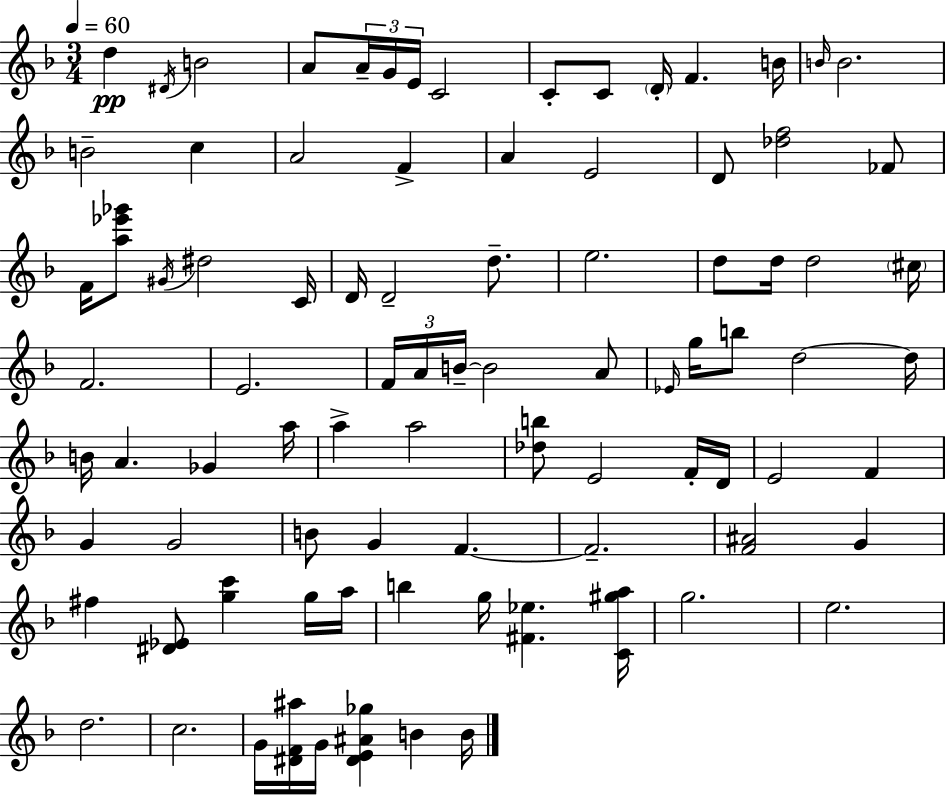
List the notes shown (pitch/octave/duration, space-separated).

D5/q {D#4/s} B4/h A4/e 3(A4/s G4/s E4/s) C4/h C4/e C4/e D4/s F4/q. B4/s {B4/s} B4/h. B4/h C5/q A4/h F4/q A4/q E4/h D4/e [Db5,F5]/h Fb4/e F4/s [A5,Eb6,Gb6]/e {G#4/s} D#5/h C4/s D4/s D4/h D5/e. E5/h. D5/e D5/s D5/h C#5/s F4/h. E4/h. 3(F4/s A4/s B4/s) B4/h A4/e {Eb4/s} G5/s B5/e D5/h D5/s B4/s A4/q. Gb4/q A5/s A5/q A5/h [Db5,B5]/e E4/h F4/s D4/s E4/h F4/q G4/q G4/h B4/e G4/q F4/q. F4/h. [F4,A#4]/h G4/q F#5/q [D#4,Eb4]/e [G5,C6]/q G5/s A5/s B5/q G5/s [F#4,Eb5]/q. [C4,G#5,A5]/s G5/h. E5/h. D5/h. C5/h. G4/s [D#4,F4,A#5]/s G4/s [D#4,E4,A#4,Gb5]/q B4/q B4/s